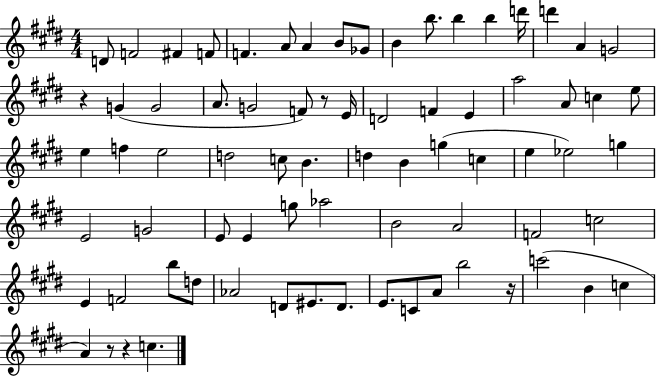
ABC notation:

X:1
T:
M:4/4
L:1/8
K:E
=D =F4 ^F2 =F | =F3 A A2 B _G | B2 b3/2 b2 b2 =d'/2 | =d'2 A2 =G4 |
z2 (=G2 =G4 | A3/2 =G4 =F) z E/2 | =D4 =F2 E2 | a4 A =c2 e |
e2 =f2 e4 | =d4 =c B3 | =d2 B2 (=g2 =c2 | e2 _e4) =g2 |
E4 =G4 | E E2 =g _a4 | B4 A4 | =F4 =c4 |
E2 =F4 b =d | _A4 =D ^E3/2 =D3/2 | E3/2 =C A b4 z/2 | (=c'4 B2 =c2 |
A2) z z2 =c3 |]